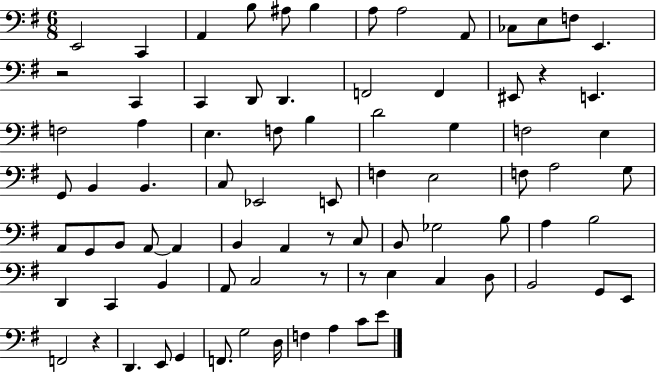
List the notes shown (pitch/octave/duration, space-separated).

E2/h C2/q A2/q B3/e A#3/e B3/q A3/e A3/h A2/e Cb3/e E3/e F3/e E2/q. R/h C2/q C2/q D2/e D2/q. F2/h F2/q E#2/e R/q E2/q. F3/h A3/q E3/q. F3/e B3/q D4/h G3/q F3/h E3/q G2/e B2/q B2/q. C3/e Eb2/h E2/e F3/q E3/h F3/e A3/h G3/e A2/e G2/e B2/e A2/e A2/q B2/q A2/q R/e C3/e B2/e Gb3/h B3/e A3/q B3/h D2/q C2/q B2/q A2/e C3/h R/e R/e E3/q C3/q D3/e B2/h G2/e E2/e F2/h R/q D2/q. E2/e G2/q F2/e. G3/h D3/s F3/q A3/q C4/e E4/e